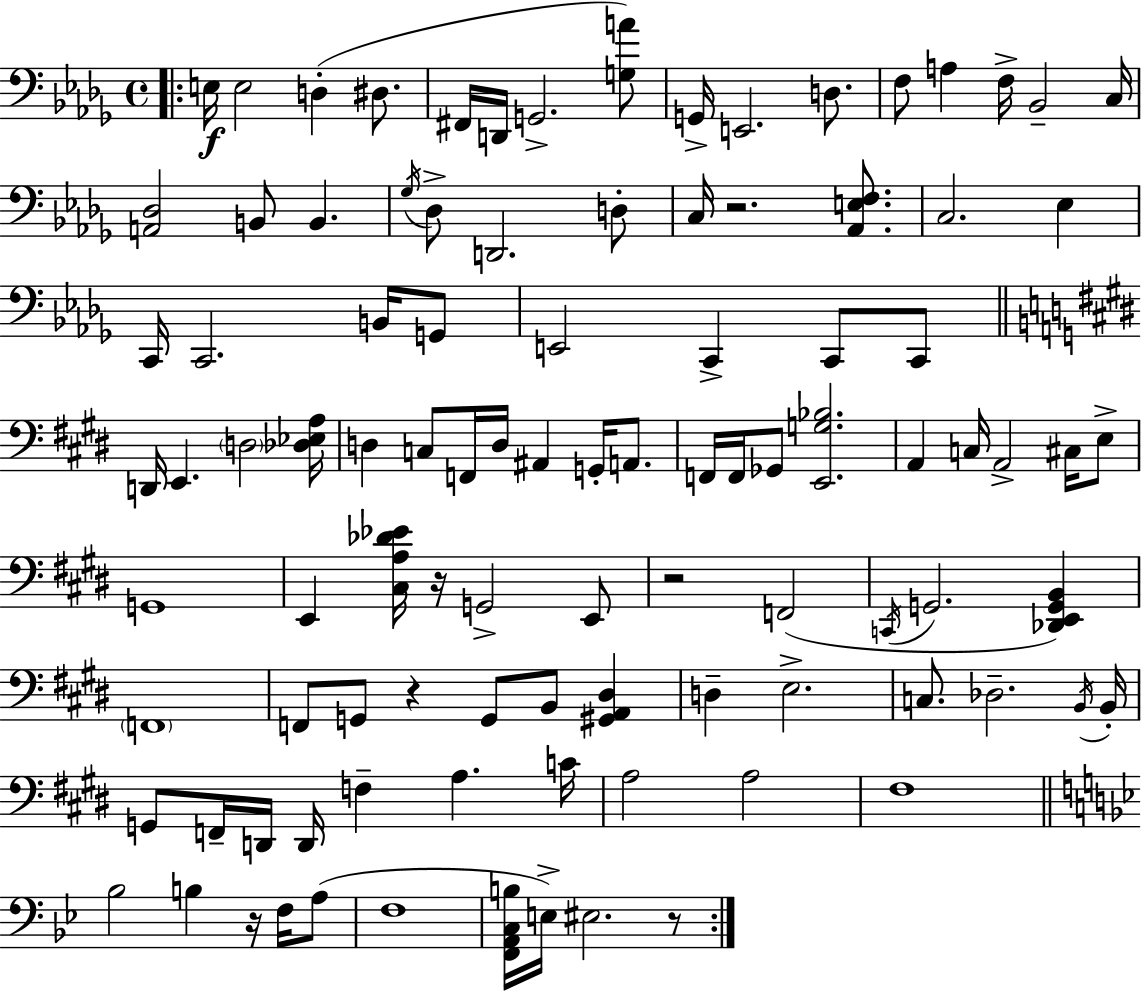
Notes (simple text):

E3/s E3/h D3/q D#3/e. F#2/s D2/s G2/h. [G3,A4]/e G2/s E2/h. D3/e. F3/e A3/q F3/s Bb2/h C3/s [A2,Db3]/h B2/e B2/q. {Gb3/s} Db3/e D2/h. D3/e C3/s R/h. [Ab2,E3,F3]/e. C3/h. Eb3/q C2/s C2/h. B2/s G2/e E2/h C2/q C2/e C2/e D2/s E2/q. D3/h [Db3,Eb3,A3]/s D3/q C3/e F2/s D3/s A#2/q G2/s A2/e. F2/s F2/s Gb2/e [E2,G3,Bb3]/h. A2/q C3/s A2/h C#3/s E3/e G2/w E2/q [C#3,A3,Db4,Eb4]/s R/s G2/h E2/e R/h F2/h {C2/s} G2/h. [Db2,E2,G2,B2]/q F2/w F2/e G2/e R/q G2/e B2/e [G#2,A2,D#3]/q D3/q E3/h. C3/e. Db3/h. {B2/s} B2/s G2/e F2/s D2/s D2/s F3/q A3/q. C4/s A3/h A3/h F#3/w Bb3/h B3/q R/s F3/s A3/e F3/w [F2,A2,C3,B3]/s E3/s E#3/h. R/e